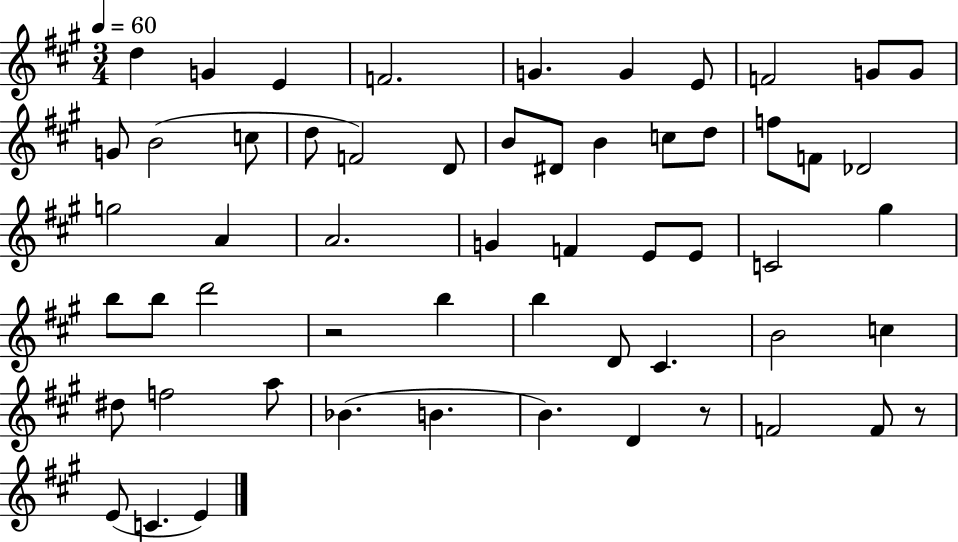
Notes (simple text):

D5/q G4/q E4/q F4/h. G4/q. G4/q E4/e F4/h G4/e G4/e G4/e B4/h C5/e D5/e F4/h D4/e B4/e D#4/e B4/q C5/e D5/e F5/e F4/e Db4/h G5/h A4/q A4/h. G4/q F4/q E4/e E4/e C4/h G#5/q B5/e B5/e D6/h R/h B5/q B5/q D4/e C#4/q. B4/h C5/q D#5/e F5/h A5/e Bb4/q. B4/q. B4/q. D4/q R/e F4/h F4/e R/e E4/e C4/q. E4/q